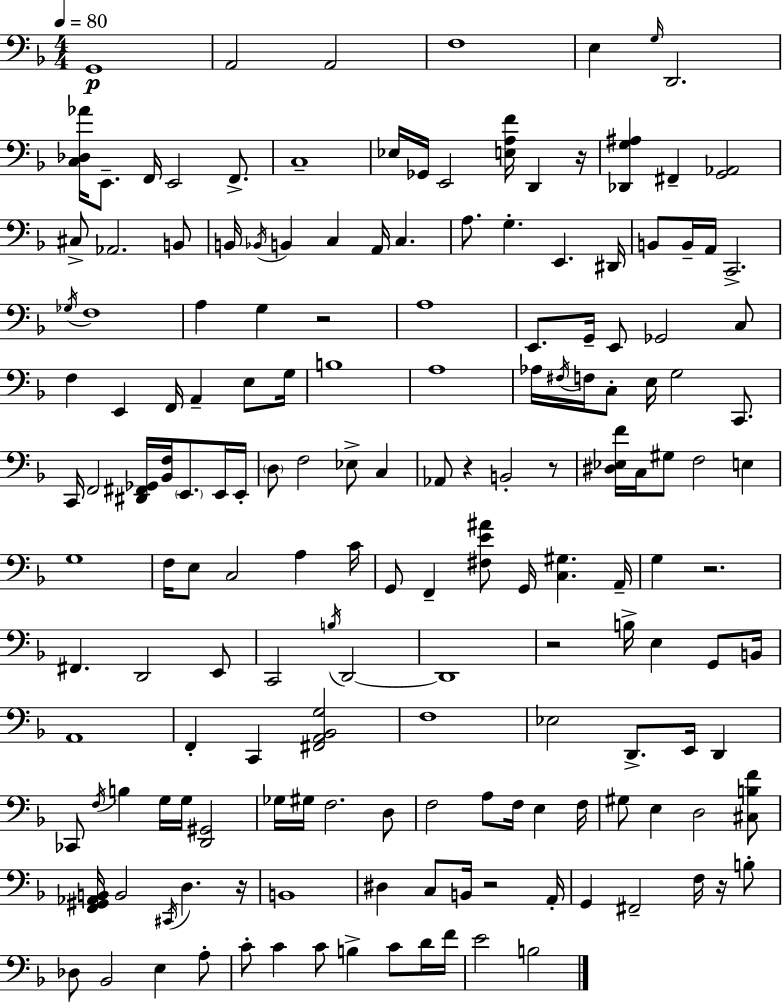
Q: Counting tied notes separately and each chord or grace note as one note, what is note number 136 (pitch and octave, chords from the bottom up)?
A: C#2